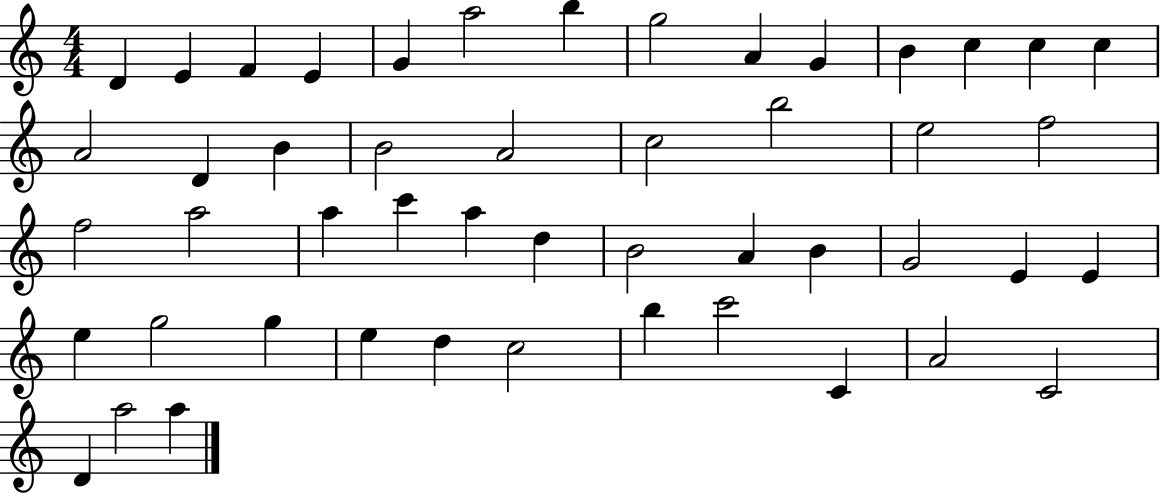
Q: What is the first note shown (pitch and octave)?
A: D4